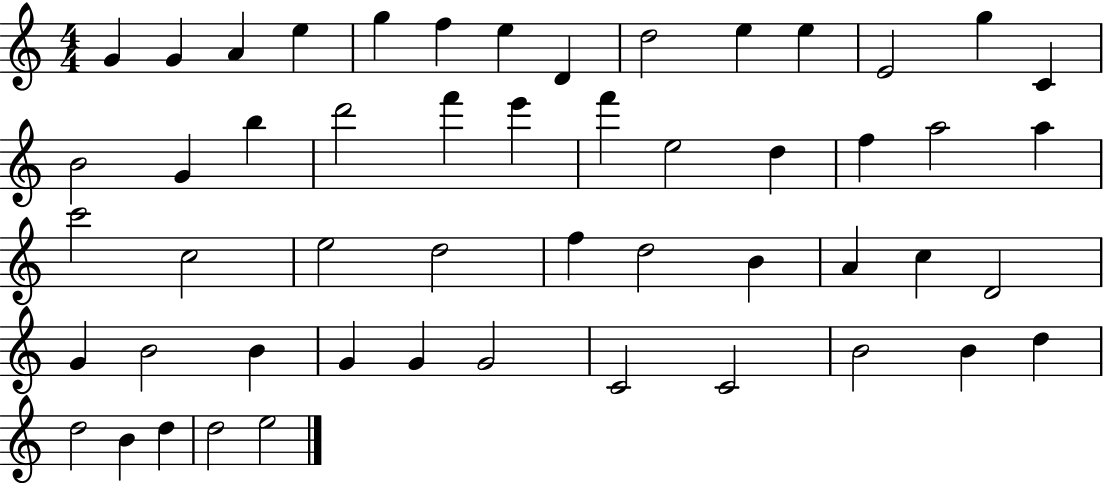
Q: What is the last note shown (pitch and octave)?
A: E5